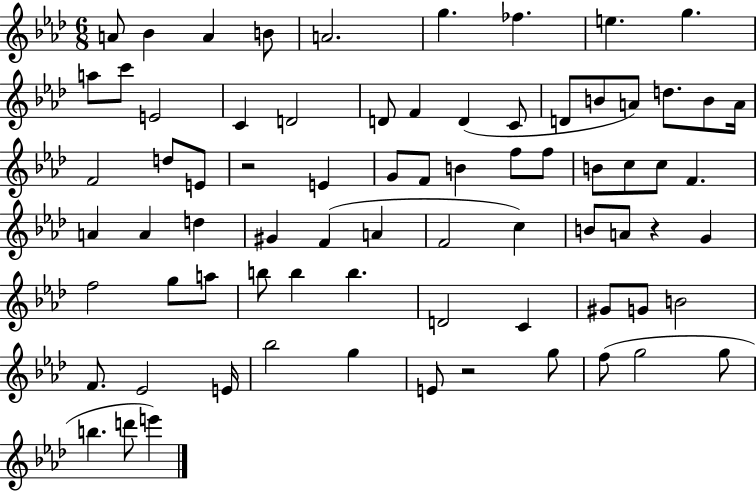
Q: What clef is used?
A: treble